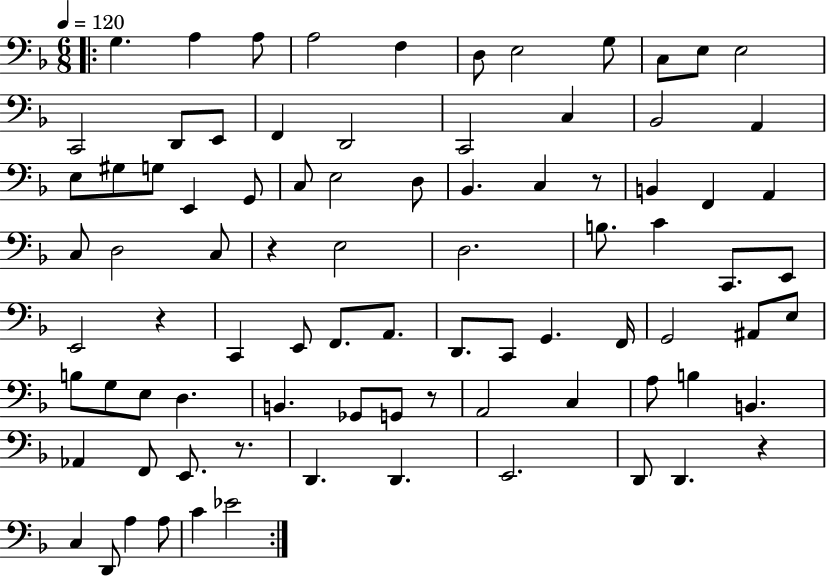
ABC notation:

X:1
T:
M:6/8
L:1/8
Q:1/4=120
K:F clef=bass
|: G,3 A,2 A, | A,4 F,2 | D, E,4 G, | C, E, E,4 |
C,,4 D,, E,, | F,,2 D,,4 | C,,4 C,2 | B,,4 A,,2 |
E, ^G, =G, E,,2 =G,, | C, E,4 D, | B,,3 C,2 z | =B,,2 F,,2 A,,2 |
C, D,4 C, | z2 E,4 | D,6 | =B,3/2 C2 C,,3/2 E,, |
E,,4 z2 | C,,2 E,, F,,3/2 A,,3/2 | D,,3/2 C,, G,,3 F,,/2 | G,,4 ^A,, E, |
=B, G, E, D,3 | =B,,3 _G,, =G,, z | A,,4 C,2 | A, =B,2 =B,,3 |
_A,,2 F,, E,,3/2 z3/2 | D,,3 D,,3 | E,,6 | D,, D,,3 z2 |
C,2 D,, A,2 A, | C2 _E4 :|